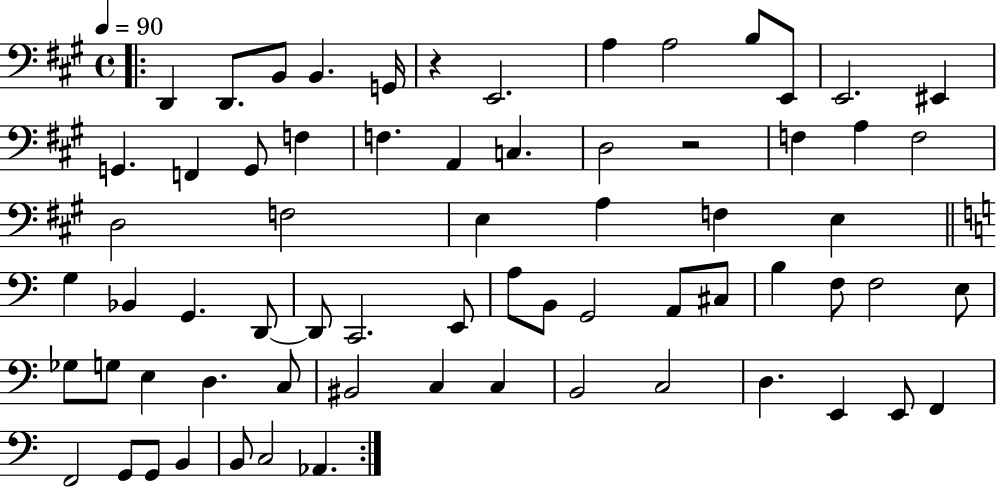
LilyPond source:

{
  \clef bass
  \time 4/4
  \defaultTimeSignature
  \key a \major
  \tempo 4 = 90
  \repeat volta 2 { \bar ".|:" d,4 d,8. b,8 b,4. g,16 | r4 e,2. | a4 a2 b8 e,8 | e,2. eis,4 | \break g,4. f,4 g,8 f4 | f4. a,4 c4. | d2 r2 | f4 a4 f2 | \break d2 f2 | e4 a4 f4 e4 | \bar "||" \break \key a \minor g4 bes,4 g,4. d,8~ | d,8 c,2. e,8 | a8 b,8 g,2 a,8 cis8 | b4 f8 f2 e8 | \break ges8 g8 e4 d4. c8 | bis,2 c4 c4 | b,2 c2 | d4. e,4 e,8 f,4 | \break f,2 g,8 g,8 b,4 | b,8 c2 aes,4. | }
}